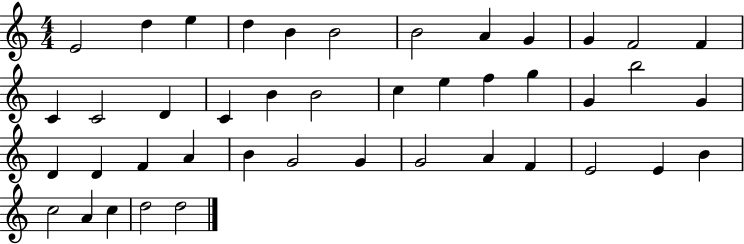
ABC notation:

X:1
T:
M:4/4
L:1/8
K:C
E4 d2 e2 | d2 B2 B4 | B4 A2 G2 | G2 F4 F2 |
C2 C4 D2 | C2 B2 B4 | c2 e2 f2 g2 | G2 b4 G2 |
D2 D2 F2 A2 | B2 G4 G2 | G4 A2 F2 | E4 E2 B2 |
c4 A2 c2 | d4 d4 |]